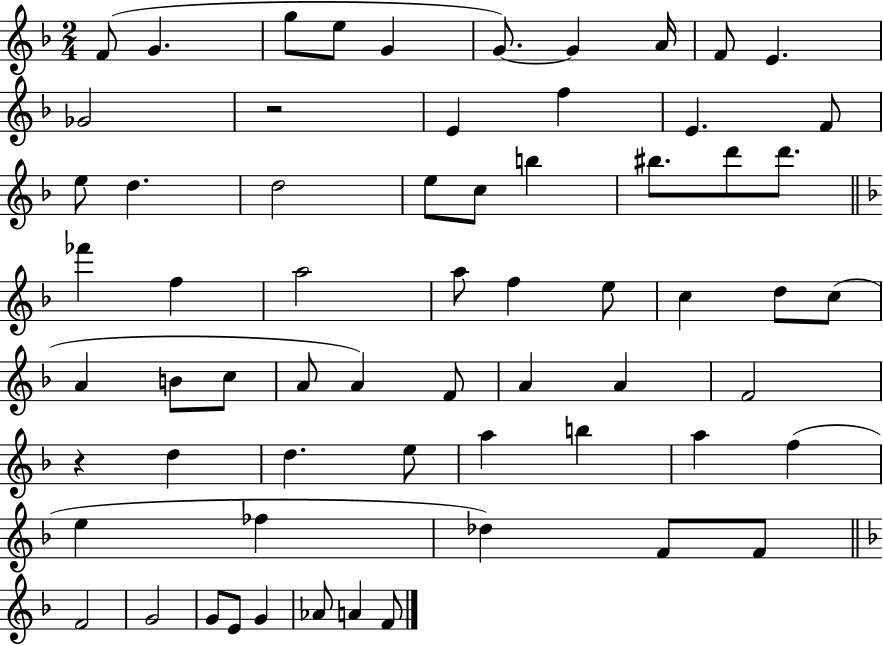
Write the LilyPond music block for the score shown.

{
  \clef treble
  \numericTimeSignature
  \time 2/4
  \key f \major
  f'8( g'4. | g''8 e''8 g'4 | g'8.~) g'4 a'16 | f'8 e'4. | \break ges'2 | r2 | e'4 f''4 | e'4. f'8 | \break e''8 d''4. | d''2 | e''8 c''8 b''4 | bis''8. d'''8 d'''8. | \break \bar "||" \break \key f \major fes'''4 f''4 | a''2 | a''8 f''4 e''8 | c''4 d''8 c''8( | \break a'4 b'8 c''8 | a'8 a'4) f'8 | a'4 a'4 | f'2 | \break r4 d''4 | d''4. e''8 | a''4 b''4 | a''4 f''4( | \break e''4 fes''4 | des''4) f'8 f'8 | \bar "||" \break \key d \minor f'2 | g'2 | g'8 e'8 g'4 | aes'8 a'4 f'8 | \break \bar "|."
}